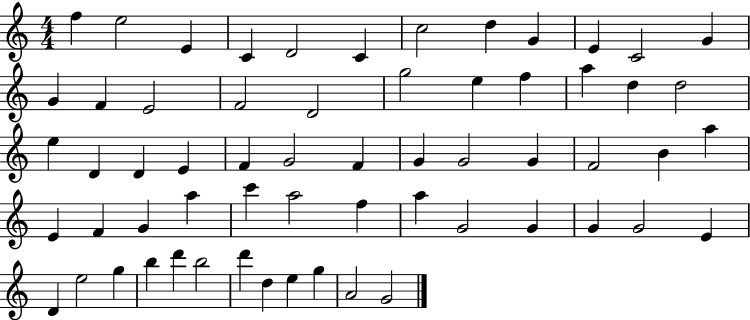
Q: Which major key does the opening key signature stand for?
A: C major